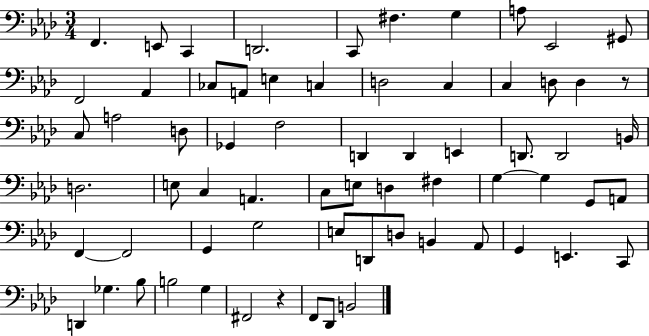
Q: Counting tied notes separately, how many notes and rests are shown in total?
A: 67